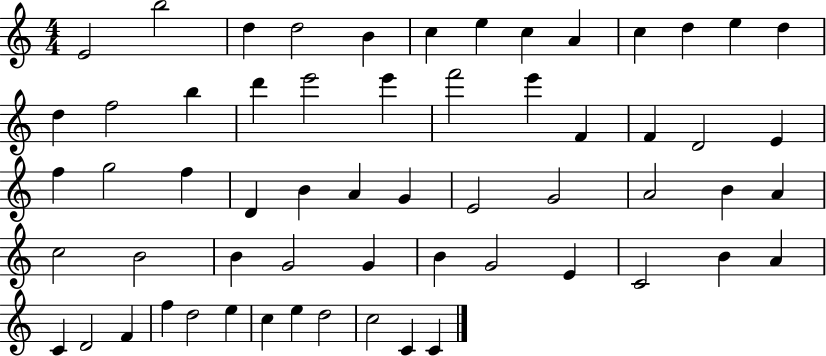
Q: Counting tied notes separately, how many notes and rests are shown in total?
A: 60